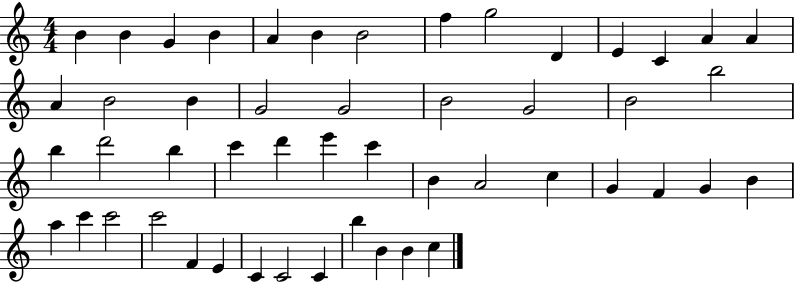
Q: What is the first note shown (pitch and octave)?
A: B4